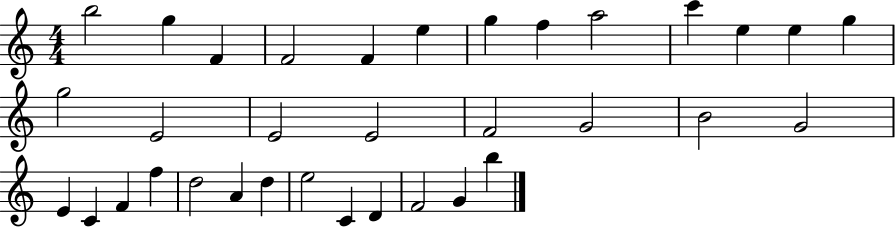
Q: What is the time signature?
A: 4/4